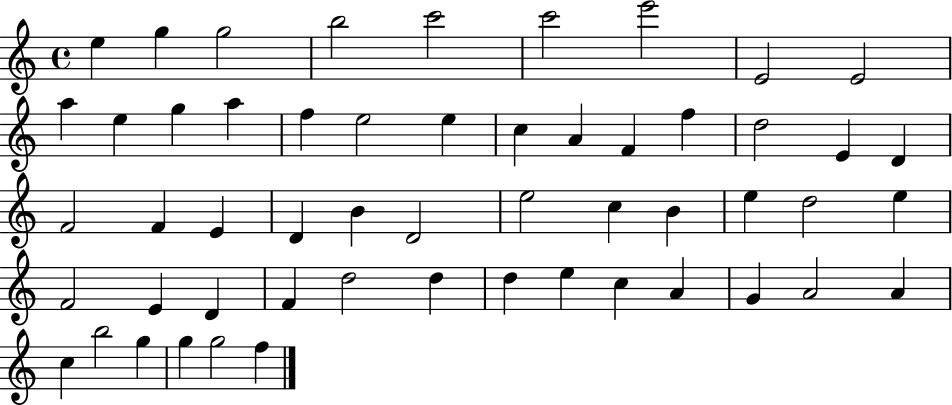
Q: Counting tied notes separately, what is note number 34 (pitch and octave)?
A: D5